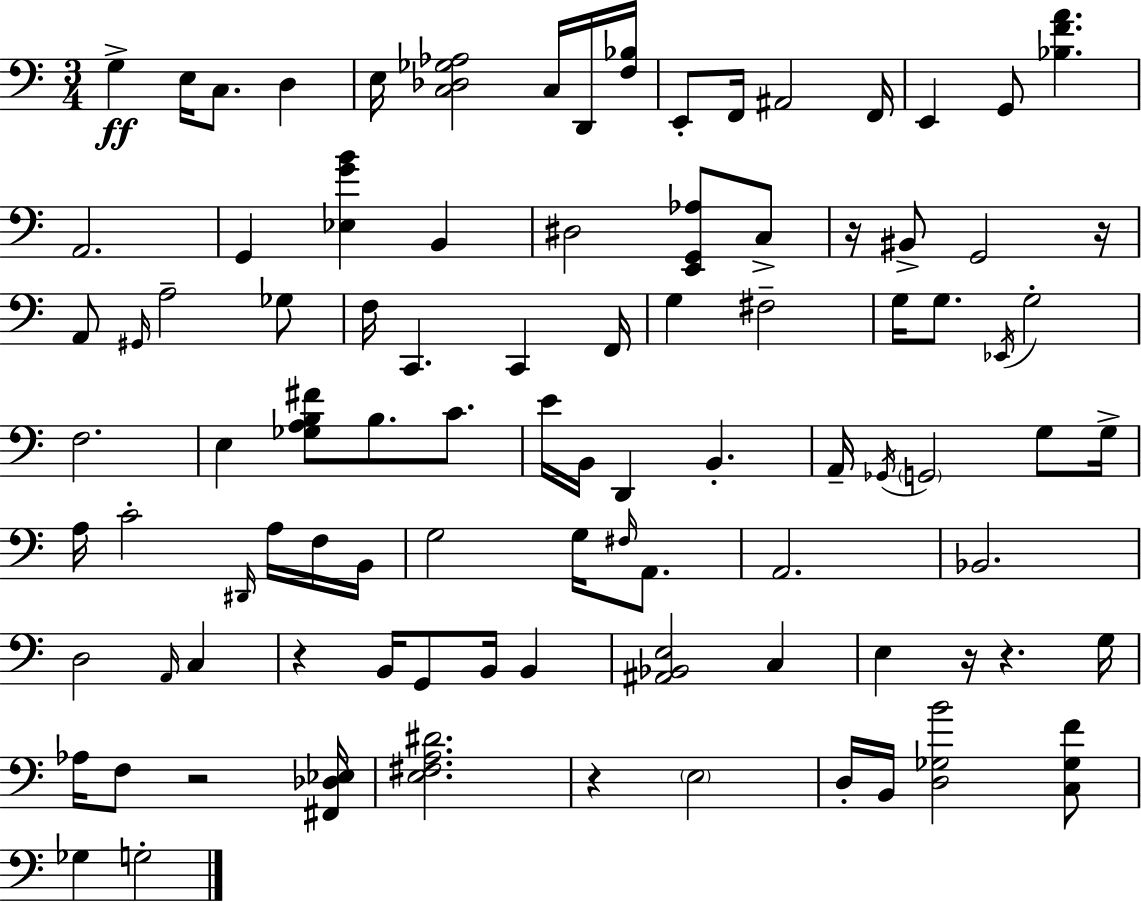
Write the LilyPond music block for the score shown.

{
  \clef bass
  \numericTimeSignature
  \time 3/4
  \key c \major
  g4->\ff e16 c8. d4 | e16 <c des ges aes>2 c16 d,16 <f bes>16 | e,8-. f,16 ais,2 f,16 | e,4 g,8 <bes f' a'>4. | \break a,2. | g,4 <ees g' b'>4 b,4 | dis2 <e, g, aes>8 c8-> | r16 bis,8-> g,2 r16 | \break a,8 \grace { gis,16 } a2-- ges8 | f16 c,4. c,4 f,16 | g4 fis2-- | g16 g8. \acciaccatura { ees,16 } g2-. | \break f2. | e4 <ges a b fis'>8 b8. c'8. | e'16 b,16 d,4 b,4.-. | a,16-- \acciaccatura { ges,16 } \parenthesize g,2 g8 g16-> | \break a16 c'2-. \grace { dis,16 } a16 f16 b,16 | g2 g16 \grace { fis16 } a,8. | a,2. | bes,2. | \break d2 \grace { a,16 } c4 | r4 b,16 g,8 b,16 b,4 | <ais, bes, e>2 c4 | e4 r16 r4. g16 | \break aes16 f8 r2 <fis, des ees>16 | <e fis a dis'>2. | r4 \parenthesize e2 | d16-. b,16 <d ges b'>2 <c ges f'>8 | \break ges4 g2-. | \bar "|."
}